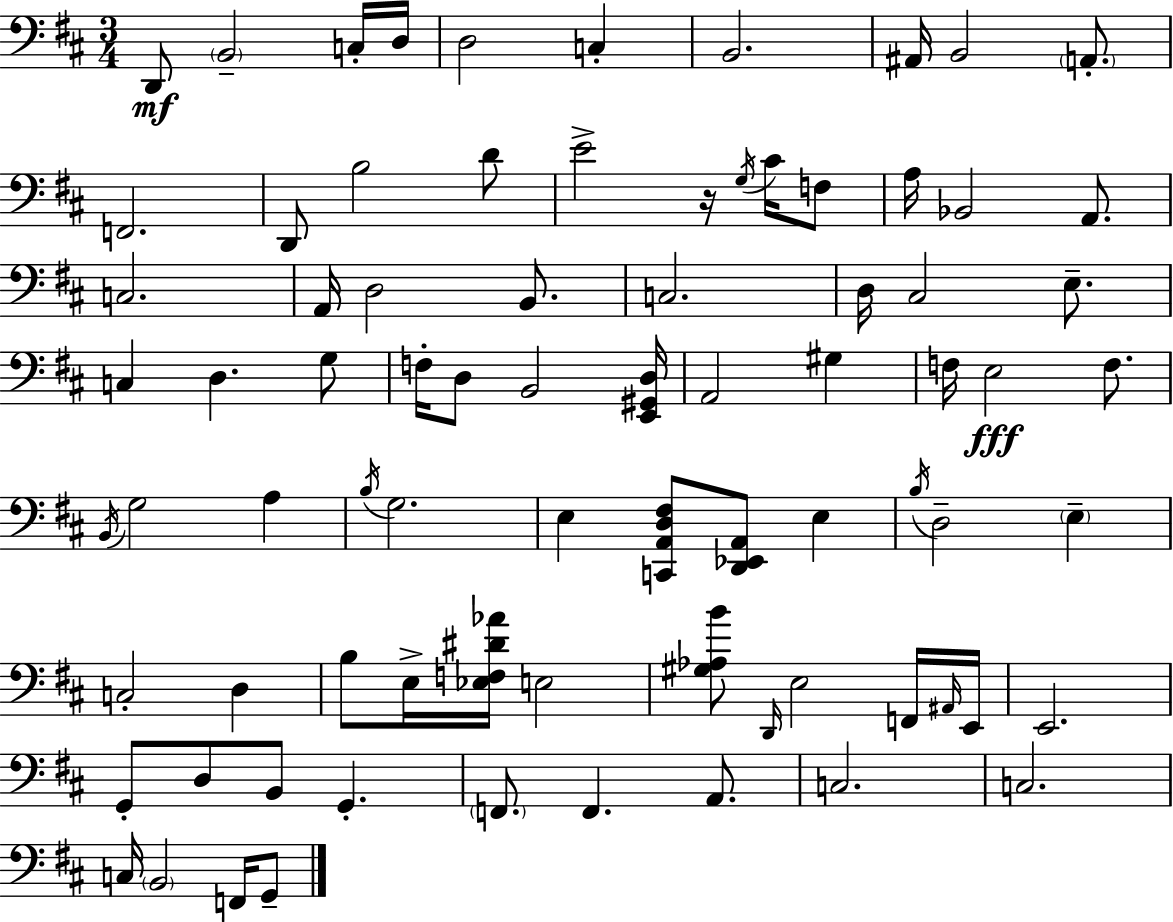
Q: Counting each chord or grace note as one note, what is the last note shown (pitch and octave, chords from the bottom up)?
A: G2